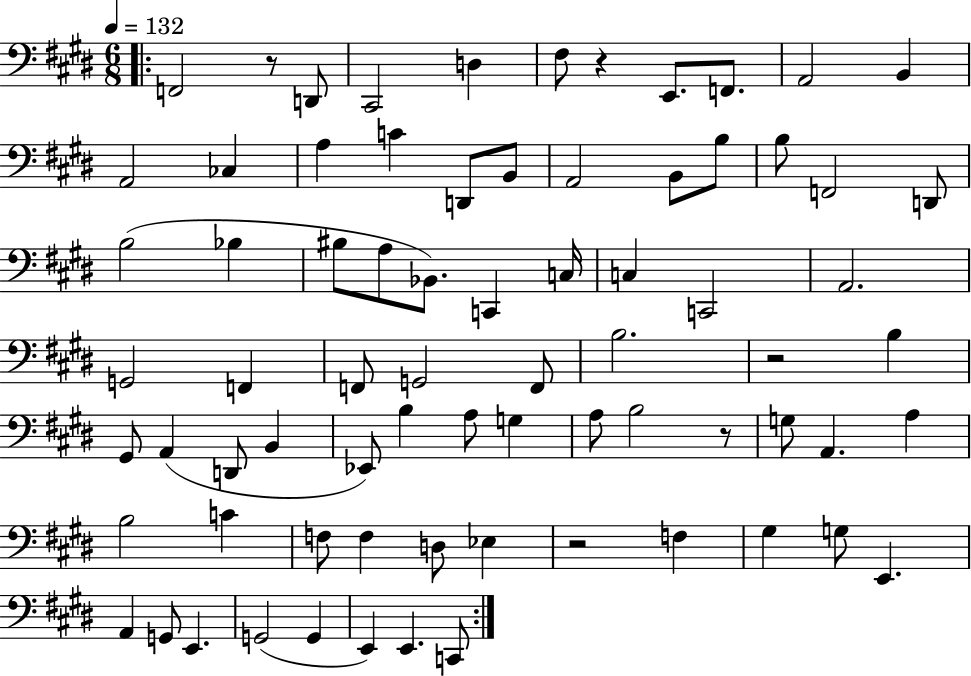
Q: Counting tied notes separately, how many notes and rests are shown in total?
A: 74